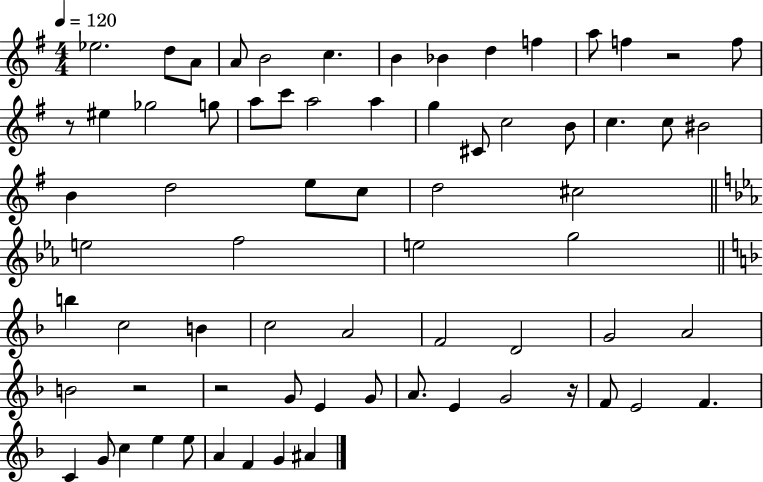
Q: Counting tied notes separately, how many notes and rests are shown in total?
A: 70